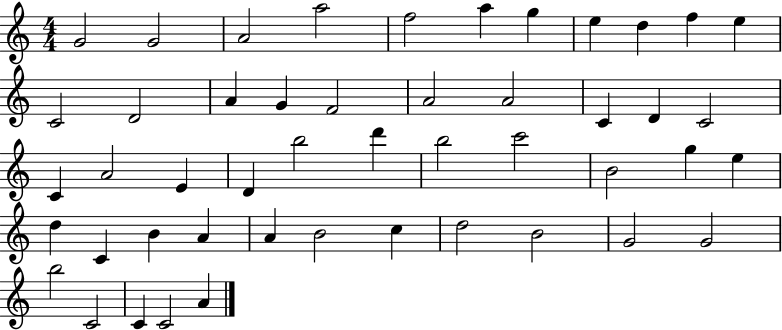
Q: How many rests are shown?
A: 0